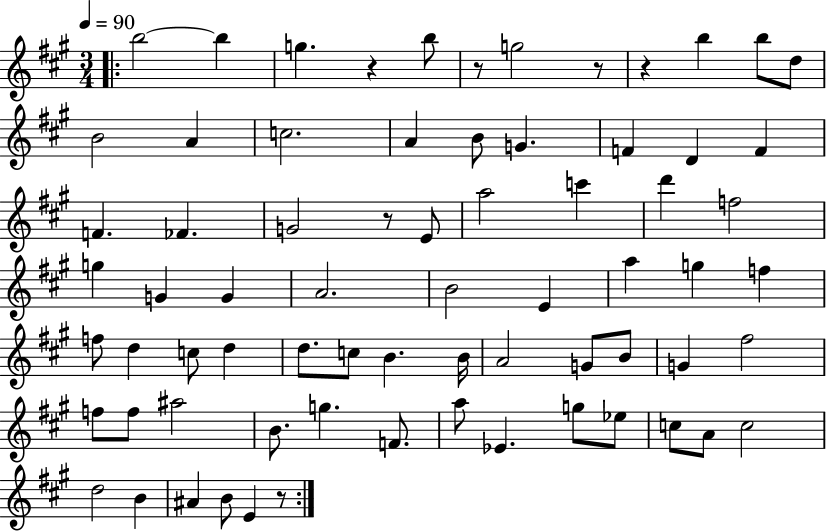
X:1
T:
M:3/4
L:1/8
Q:1/4=90
K:A
|: b4- b2 | =g3 z2 b | z =g4 z | z2 b2 b d |
B4 A2 | =c6 | A2 B =G3 | =F2 D2 =F2 |
=F3 _F3 | =G4 z E | a4 =c'2 | d'2 =f4 |
=g2 =G2 =G2 | A6 | B4 E2 | a2 =g2 =f2 |
=f d2 =c d2 | d3/2 =c B3 B/2 | A4 =G B | =G2 f4 |
=f =f ^a4 | B3/2 =g3 =F3/2 | a _E3 =g _e | =c A =c4 |
d4 B2 | ^A2 B E2 z :|